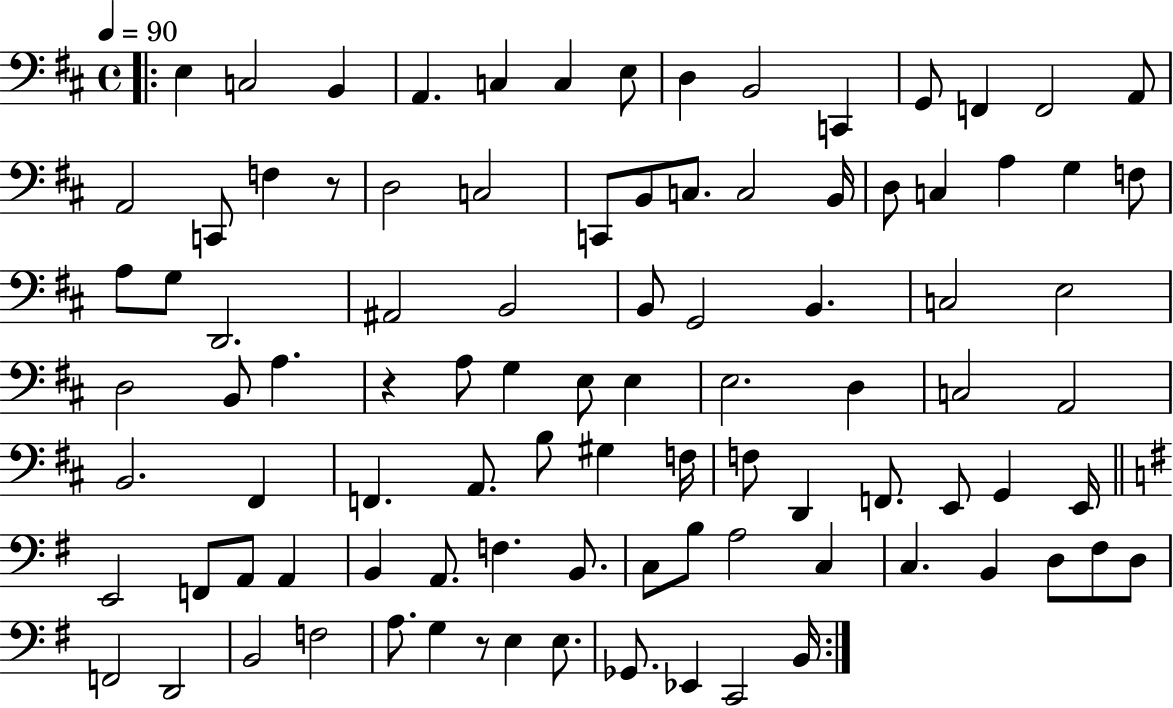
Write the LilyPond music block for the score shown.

{
  \clef bass
  \time 4/4
  \defaultTimeSignature
  \key d \major
  \tempo 4 = 90
  \repeat volta 2 { \bar ".|:" e4 c2 b,4 | a,4. c4 c4 e8 | d4 b,2 c,4 | g,8 f,4 f,2 a,8 | \break a,2 c,8 f4 r8 | d2 c2 | c,8 b,8 c8. c2 b,16 | d8 c4 a4 g4 f8 | \break a8 g8 d,2. | ais,2 b,2 | b,8 g,2 b,4. | c2 e2 | \break d2 b,8 a4. | r4 a8 g4 e8 e4 | e2. d4 | c2 a,2 | \break b,2. fis,4 | f,4. a,8. b8 gis4 f16 | f8 d,4 f,8. e,8 g,4 e,16 | \bar "||" \break \key g \major e,2 f,8 a,8 a,4 | b,4 a,8. f4. b,8. | c8 b8 a2 c4 | c4. b,4 d8 fis8 d8 | \break f,2 d,2 | b,2 f2 | a8. g4 r8 e4 e8. | ges,8. ees,4 c,2 b,16 | \break }
}